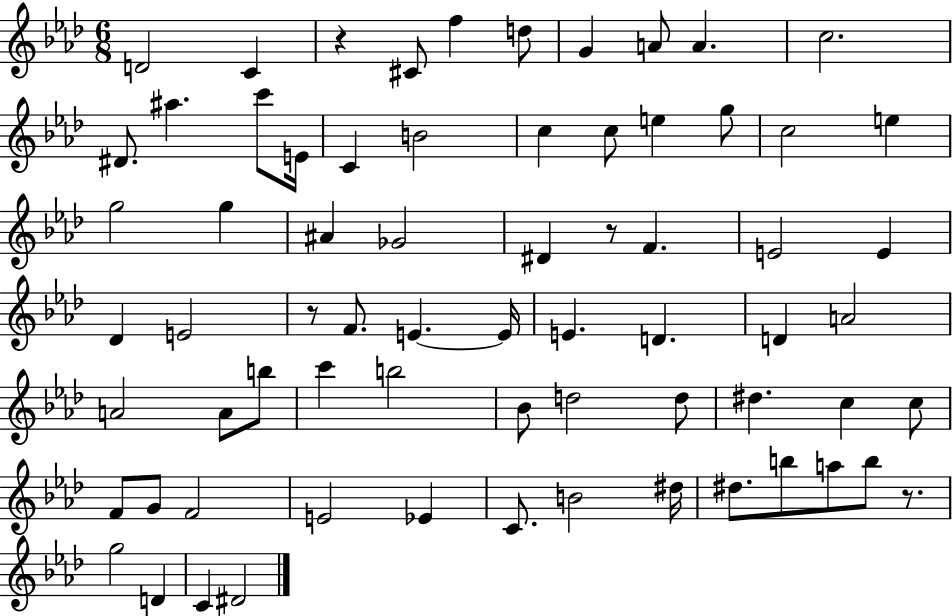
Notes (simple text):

D4/h C4/q R/q C#4/e F5/q D5/e G4/q A4/e A4/q. C5/h. D#4/e. A#5/q. C6/e E4/s C4/q B4/h C5/q C5/e E5/q G5/e C5/h E5/q G5/h G5/q A#4/q Gb4/h D#4/q R/e F4/q. E4/h E4/q Db4/q E4/h R/e F4/e. E4/q. E4/s E4/q. D4/q. D4/q A4/h A4/h A4/e B5/e C6/q B5/h Bb4/e D5/h D5/e D#5/q. C5/q C5/e F4/e G4/e F4/h E4/h Eb4/q C4/e. B4/h D#5/s D#5/e. B5/e A5/e B5/e R/e. G5/h D4/q C4/q D#4/h